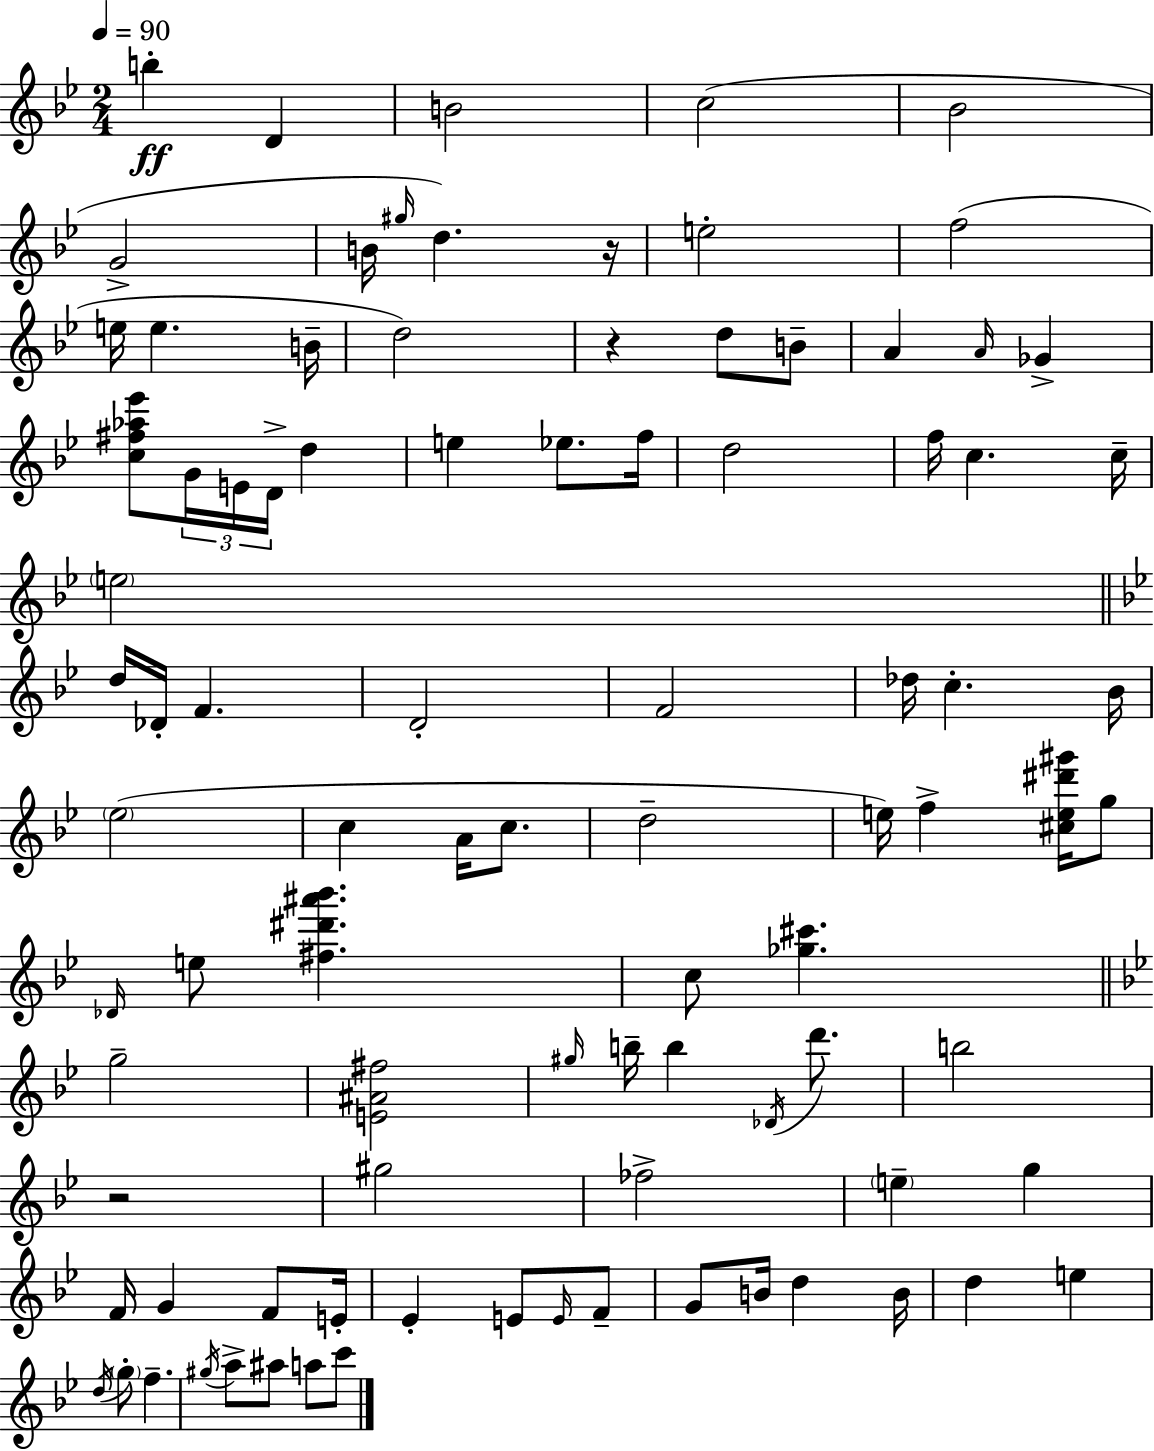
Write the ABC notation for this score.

X:1
T:
M:2/4
L:1/8
Q:1/4=90
K:Gm
!ff!.=b2 D2 | =B4 | (c4 | B4 |
!accent!G4 | =B/2 {^g/2} d3) z/2 | .=e4 | (f4 |
=e/2 =e3 !tenuto!=B/2 | d4) | z2 d !tenuto!=B | A2 {A/2} !accent!_G2 |
[c^f_ae'] (3G/2 =E/2 !accent!D/2 d2 | =e2 _e3/2 f/2 | d4 | f/2 c3 !tenuto!c/2 |
=e4 ||
K:Bb
d/2 ._D/2 F3 | .D4 | F4 | _d/2 .c3 B/2 |
(e4 | c2 A/2 c3/2 | !tenuto!d4 | =e/2) !accent!f2 [^c=e^d'^g']/2 =g |
{_D/2} =e [^f^d'^a'b']3 | c [_g^c']3 ||
K:Gm
!tenuto!g4 | [=E^A^f]4 | {^g/2} !tenuto!=b/2 =b2 {/_D/2} =d'3/2 | =b4 |
z4 | ^g4 | !accent!_f4 | !tenuto!=e2 g2 |
F/2 G2 F .=E/2 | .E2 =E {=E/2} !tenuto!F | G =B/2 d2 =B/2 | d2 =e2 |
{/d/2} .g !tenuto!f3 | {/^g/2} !accent!a ^a =a c' |]